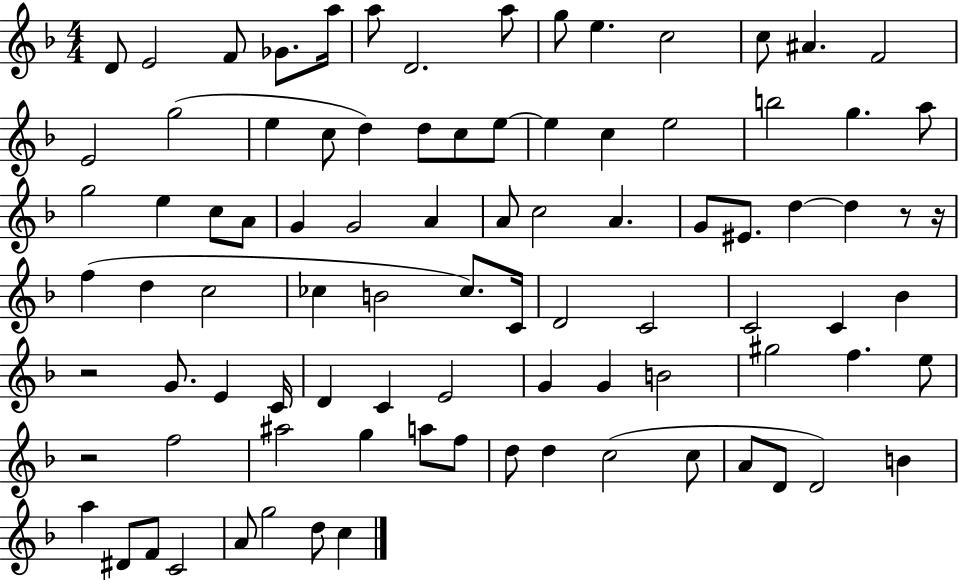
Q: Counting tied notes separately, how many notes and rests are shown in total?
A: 91